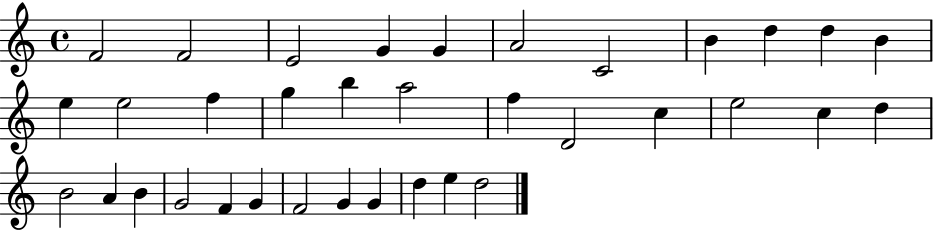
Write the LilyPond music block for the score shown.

{
  \clef treble
  \time 4/4
  \defaultTimeSignature
  \key c \major
  f'2 f'2 | e'2 g'4 g'4 | a'2 c'2 | b'4 d''4 d''4 b'4 | \break e''4 e''2 f''4 | g''4 b''4 a''2 | f''4 d'2 c''4 | e''2 c''4 d''4 | \break b'2 a'4 b'4 | g'2 f'4 g'4 | f'2 g'4 g'4 | d''4 e''4 d''2 | \break \bar "|."
}